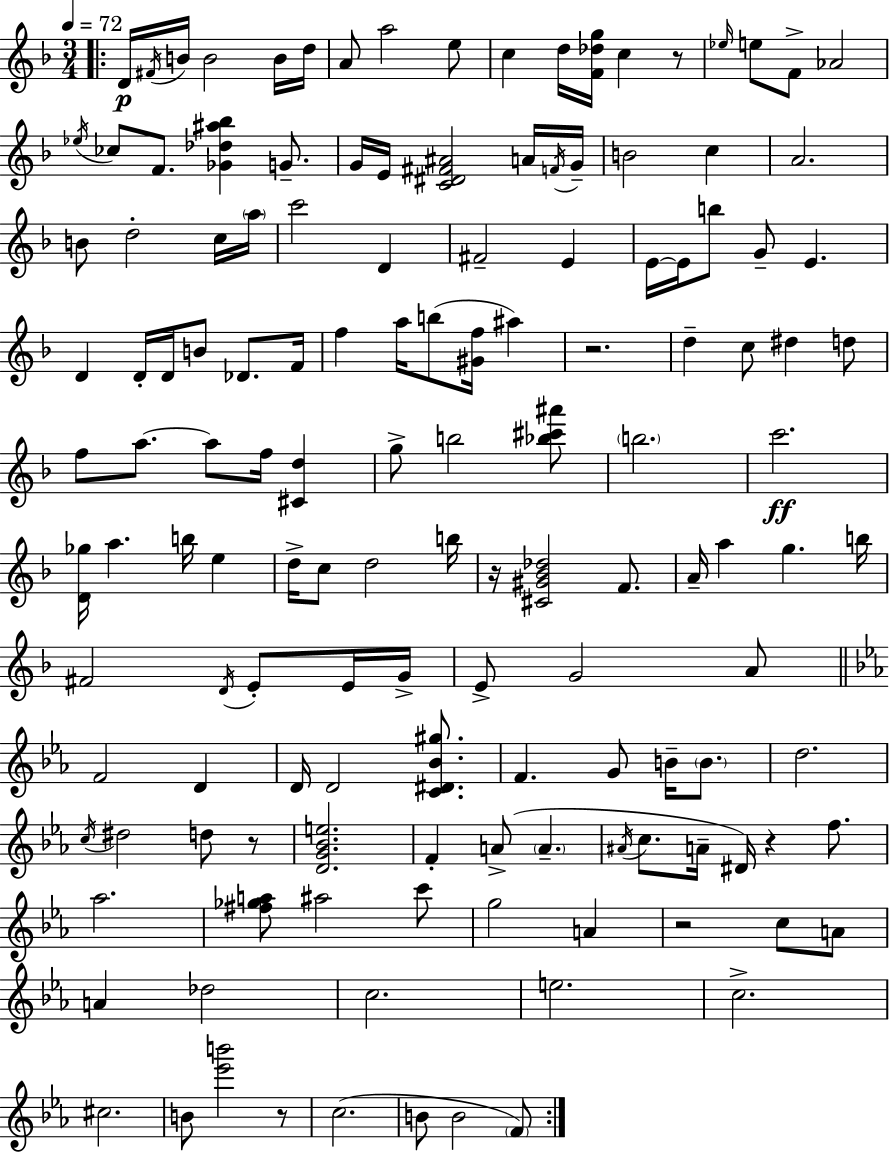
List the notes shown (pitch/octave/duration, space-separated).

D4/s {F#4/s} B4/s B4/h B4/s D5/s A4/e A5/h E5/e C5/q D5/s [F4,Db5,G5]/s C5/q R/e {Eb5/s} E5/e F4/e Ab4/h {Eb5/s} Cb5/e F4/e. [Gb4,Db5,A#5,Bb5]/q G4/e. G4/s E4/s [C4,D#4,F#4,A#4]/h A4/s {F4/s} G4/s B4/h C5/q A4/h. B4/e D5/h C5/s A5/s C6/h D4/q F#4/h E4/q E4/s E4/s B5/e G4/e E4/q. D4/q D4/s D4/s B4/e Db4/e. F4/s F5/q A5/s B5/e [G#4,F5]/s A#5/q R/h. D5/q C5/e D#5/q D5/e F5/e A5/e. A5/e F5/s [C#4,D5]/q G5/e B5/h [Bb5,C#6,A#6]/e B5/h. C6/h. [D4,Gb5]/s A5/q. B5/s E5/q D5/s C5/e D5/h B5/s R/s [C#4,G#4,Bb4,Db5]/h F4/e. A4/s A5/q G5/q. B5/s F#4/h {D4/s} E4/e E4/s G4/s E4/e G4/h A4/e F4/h D4/q D4/s D4/h [C4,D#4,Bb4,G#5]/e. F4/q. G4/e B4/s B4/e. D5/h. {C5/s} D#5/h D5/e R/e [D4,G4,Bb4,E5]/h. F4/q A4/e A4/q. {A#4/s} C5/e. A4/s D#4/s R/q F5/e. Ab5/h. [F#5,Gb5,A5]/e A#5/h C6/e G5/h A4/q R/h C5/e A4/e A4/q Db5/h C5/h. E5/h. C5/h. C#5/h. B4/e [Eb6,B6]/h R/e C5/h. B4/e B4/h F4/e